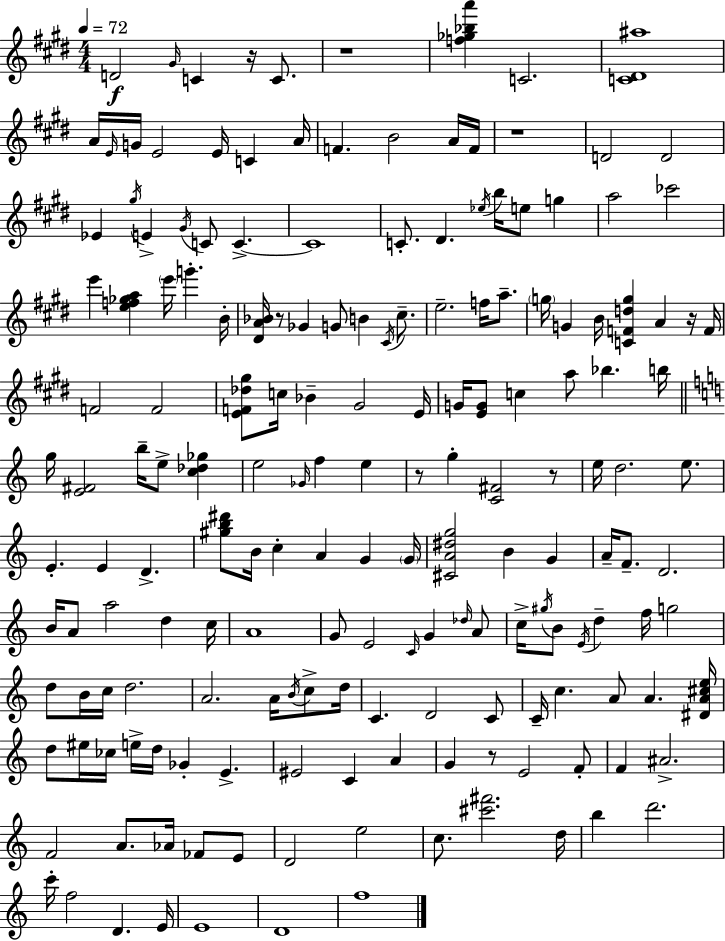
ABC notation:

X:1
T:
M:4/4
L:1/8
Q:1/4=72
K:E
!f!=D4 {G/2} =C2 z/2 =C3/2 | z8 | [=f_g_ba']2 =C6 | [=CD^a]8 |
A/2 {E/2} =G/2 E4 E/2 =C2 A/2 | =F3 B4 A/2 =F/2 | z8 | =D4 =D4 |
_E2 {/g/2} !accent!=E2 {/G/2} =C !accent!=C3- | =C8 | .=C3/2 D3 {/_e/2} b/2 =e =g2 | a4 _c'4 |
e'2 [e=f_ga]2 e'/2 .=g'3 .B/2 | [DA_B]/2 z _G2 =G =B2 {/C/2} !tenuto!c3/2 | !tenuto!e6 =f/2 !tenuto!a3/2 | =g/2 =G2 B/2 [=C=F=d=g]2 A2 z/2 =F/2 |
=F4 =F4 | [E=F_dg] =c/2 !tenuto!_B2 G4 E/2 | =G/2 [E=G] =c2 a _b3 =b/2 ||
K:C
g/2 [E^F]4 !tenuto!b/2 !accent!e [c_d_g]2 | e4 {_G/2} f2 e2 | z .g2 [C^F]4 z | e/2 d6 e3/2 |
.E3 E2 !accent!D3 | [^gb^d'] B/2 .c2 A2 =G2 =G/2 | [^CA^dg]4 B2 G2 | !tenuto!A/2 !tenuto!F3/2 D6 |
B/2 A a4 d2 c/2 | A8 | G E4 {C/2} G2 {_d/2} A | !accent!c/2 {/^g/2} B {/E/2} !tenuto!d2 f/2 =g4 |
d B/2 c/2 d6 | A6 A/2 {/B/2} !accent!c d/2 | C3 D4 C | !tenuto!C/2 c3 A A3 [^DA^ce]/2 |
d ^e/2 _c/2 !accent!=e/2 d/2 ._G2 !accent!=E3 | ^E4 C2 A2 | G2 z E4 .F | F2 !accent!^A6 |
F4 A3/2 _A/2 _F E | D4 e4 | c3/2 [^c'^f']6 d/2 | b2 d'6 |
.c'/2 f4 D3 E/2 | E8 | D8 | f8 |]